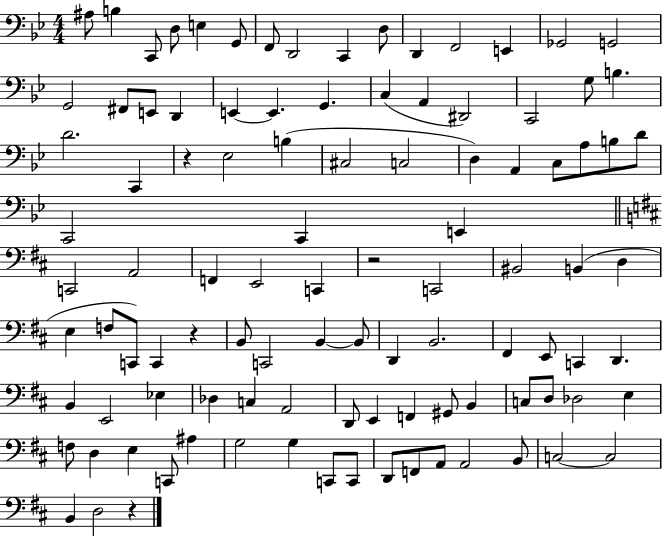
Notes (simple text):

A#3/e B3/q C2/e D3/e E3/q G2/e F2/e D2/h C2/q D3/e D2/q F2/h E2/q Gb2/h G2/h G2/h F#2/e E2/e D2/q E2/q E2/q. G2/q. C3/q A2/q D#2/h C2/h G3/e B3/q. D4/h. C2/q R/q Eb3/h B3/q C#3/h C3/h D3/q A2/q C3/e A3/e B3/e D4/e C2/h C2/q E2/q C2/h A2/h F2/q E2/h C2/q R/h C2/h B#2/h B2/q D3/q E3/q F3/e C2/e C2/q R/q B2/e C2/h B2/q B2/e D2/q B2/h. F#2/q E2/e C2/q D2/q. B2/q E2/h Eb3/q Db3/q C3/q A2/h D2/e E2/q F2/q G#2/e B2/q C3/e D3/e Db3/h E3/q F3/e D3/q E3/q C2/e A#3/q G3/h G3/q C2/e C2/e D2/e F2/e A2/e A2/h B2/e C3/h C3/h B2/q D3/h R/q